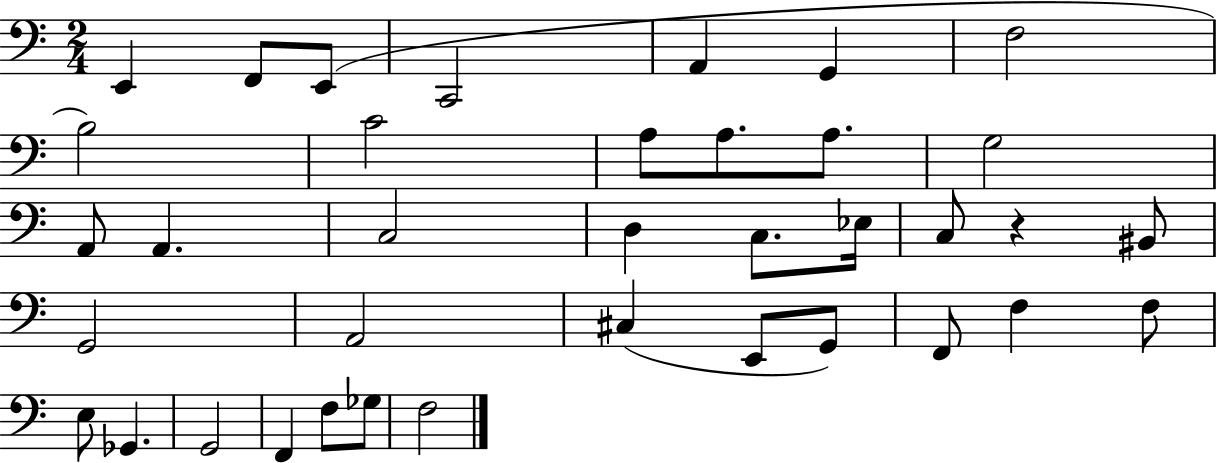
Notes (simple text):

E2/q F2/e E2/e C2/h A2/q G2/q F3/h B3/h C4/h A3/e A3/e. A3/e. G3/h A2/e A2/q. C3/h D3/q C3/e. Eb3/s C3/e R/q B#2/e G2/h A2/h C#3/q E2/e G2/e F2/e F3/q F3/e E3/e Gb2/q. G2/h F2/q F3/e Gb3/e F3/h